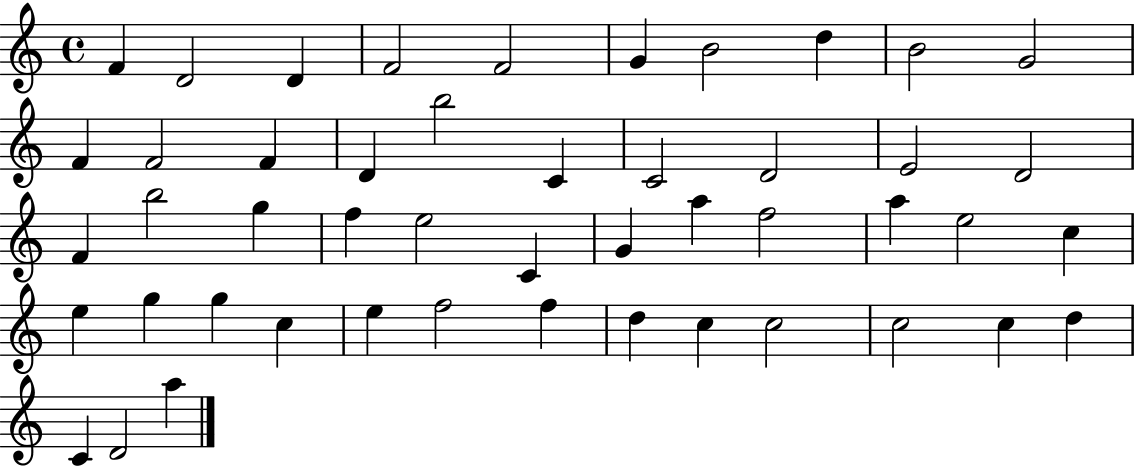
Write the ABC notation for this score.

X:1
T:
M:C
L:1/8
K:C
F2 D4 D2 | F4 F4 | G2 B4 d2 | B4 G4 |
F2 F4 F2 | D2 b4 C2 | C4 D4 | E4 D4 |
F2 b4 g2 | f2 e4 C2 | G2 a2 f4 | a2 e4 c2 |
e2 g2 g2 c2 | e2 f4 f2 | d2 c2 c4 | c4 c2 d2 |
C2 D4 a2 |]